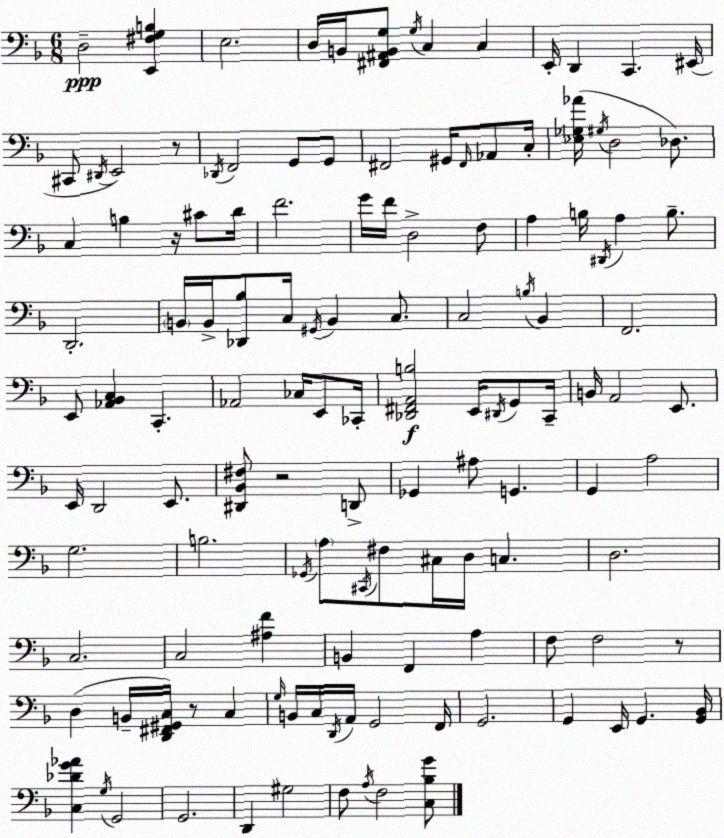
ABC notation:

X:1
T:
M:6/8
L:1/8
K:F clef=bass
!ppp!!tenuto!D,4 [E,,^F,G,=B,]2 | E,6 | D,/2 =B,,/2 [^F,,^A,,=B,,G,] {/G,/2} C,2 C,2 | .E,,/2 D,,2 C,,3 (^E,,/2 |
^C,, {/^D,,/2} E,,4) z | {/_D,,/2} F,,4 G,, G,, | ^F,,4 ^G,,/2 {^F,,/2} _A,, .C,/2 | ([_E,_G,_A]/2 {/^G,/2} D,4 _D,3/2) |
C,2 =B,2 z/2 ^C D/2 | F6 | G/2 F/2 !accent!D,4 F, | A,2 =B,/2 {/^D,,/2} A,2 !tenuto!=B,3/2 |
.D,,6 | =B,,/2 !accent!=B,,/2 [_D,,_B,] C,/2 {/^G,,/2} =B,,2 C,3/2 | C,4 {/=B,/2} _B,,2 | F,,6 |
E,, [_A,,B,,C,]2 .C,,3 | _A,,4 _C,/2 E,, ._C,,/2 | !f![_D,,^F,,A,,=B,]4 E,,/2 {/^D,,/2} G,, !tenuto!C,,/2 | =B,,/2 A,,4 E,,3/2 |
E,,/2 D,,4 E,,3/2 | [^D,,B,,^F,] z4 !accent!=D,, | _G,,2 ^A, =G,,3 | G,,2 A,4 |
G,6 | =B,6 | {/_G,,/2} A, {/^C,,/2} ^F, ^C,/2 D,/2 =C,3 | D,6 |
C,6 | C,4 [^A,F]2 | =B,,2 F,,2 A,2 | F, F,4 z |
(D,2 !tenuto!=B,,/2 [D,,^F,,^G,,C,]/2) z C,2 | {G,/2} =B,,/2 C,/2 {/D,,/2} A,,/2 G,,4 F,,/2 | G,,6 | G,,2 E,,/2 G,,3 [G,,B,,]/2 |
[C,_DG_A]2 {/G,/2} G,,4 | G,,6 | D,,2 ^G,4 | F, {/A,/2} F,4 [C,B,G] |]